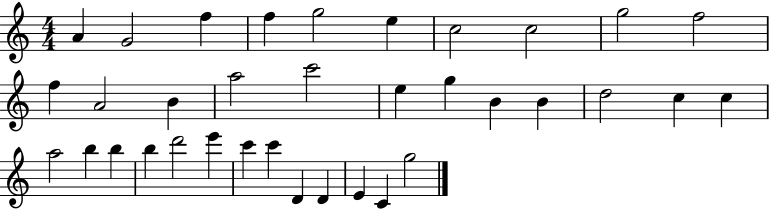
{
  \clef treble
  \numericTimeSignature
  \time 4/4
  \key c \major
  a'4 g'2 f''4 | f''4 g''2 e''4 | c''2 c''2 | g''2 f''2 | \break f''4 a'2 b'4 | a''2 c'''2 | e''4 g''4 b'4 b'4 | d''2 c''4 c''4 | \break a''2 b''4 b''4 | b''4 d'''2 e'''4 | c'''4 c'''4 d'4 d'4 | e'4 c'4 g''2 | \break \bar "|."
}